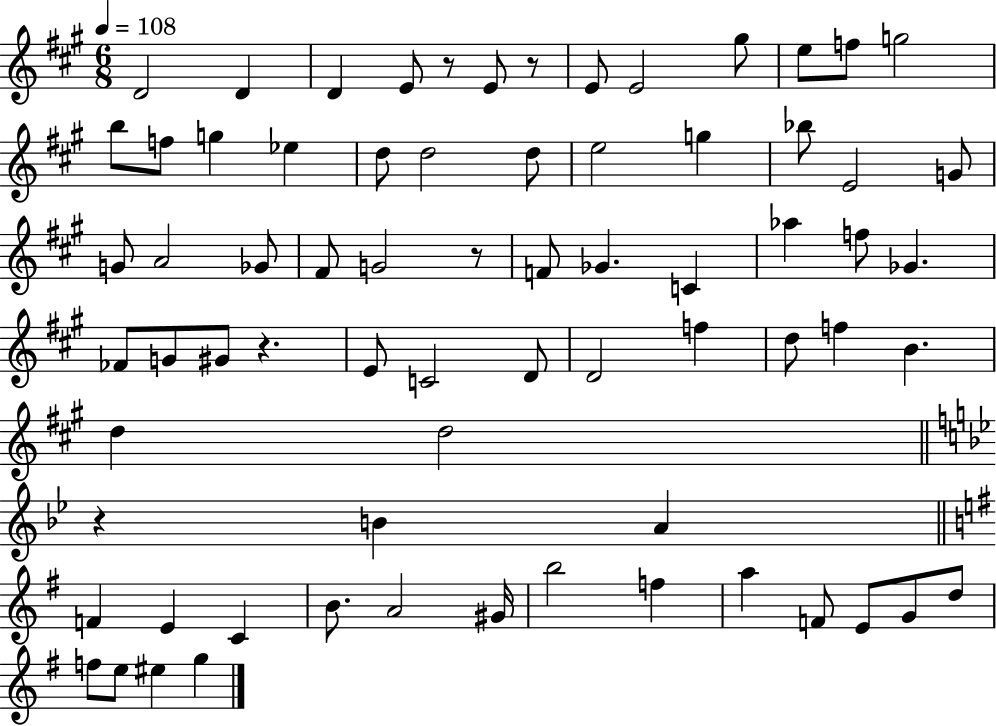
D4/h D4/q D4/q E4/e R/e E4/e R/e E4/e E4/h G#5/e E5/e F5/e G5/h B5/e F5/e G5/q Eb5/q D5/e D5/h D5/e E5/h G5/q Bb5/e E4/h G4/e G4/e A4/h Gb4/e F#4/e G4/h R/e F4/e Gb4/q. C4/q Ab5/q F5/e Gb4/q. Fb4/e G4/e G#4/e R/q. E4/e C4/h D4/e D4/h F5/q D5/e F5/q B4/q. D5/q D5/h R/q B4/q A4/q F4/q E4/q C4/q B4/e. A4/h G#4/s B5/h F5/q A5/q F4/e E4/e G4/e D5/e F5/e E5/e E#5/q G5/q